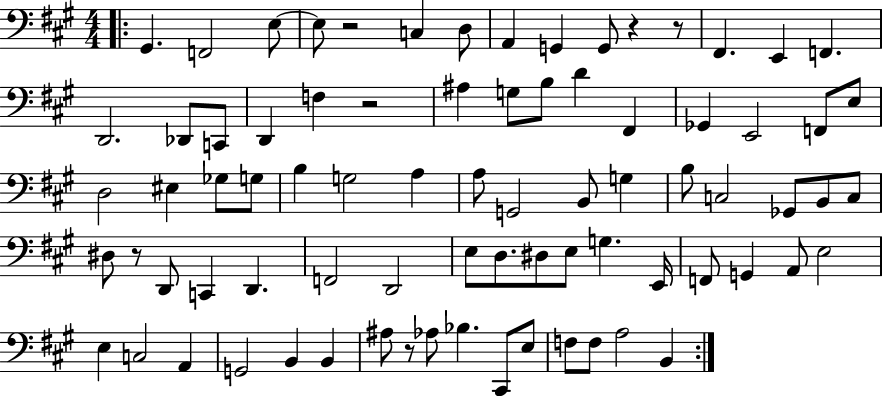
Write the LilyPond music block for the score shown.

{
  \clef bass
  \numericTimeSignature
  \time 4/4
  \key a \major
  \repeat volta 2 { \bar ".|:" gis,4. f,2 e8~ | e8 r2 c4 d8 | a,4 g,4 g,8 r4 r8 | fis,4. e,4 f,4. | \break d,2. des,8 c,8 | d,4 f4 r2 | ais4 g8 b8 d'4 fis,4 | ges,4 e,2 f,8 e8 | \break d2 eis4 ges8 g8 | b4 g2 a4 | a8 g,2 b,8 g4 | b8 c2 ges,8 b,8 c8 | \break dis8 r8 d,8 c,4 d,4. | f,2 d,2 | e8 d8. dis8 e8 g4. e,16 | f,8 g,4 a,8 e2 | \break e4 c2 a,4 | g,2 b,4 b,4 | ais8 r8 aes8 bes4. cis,8 e8 | f8 f8 a2 b,4 | \break }
}